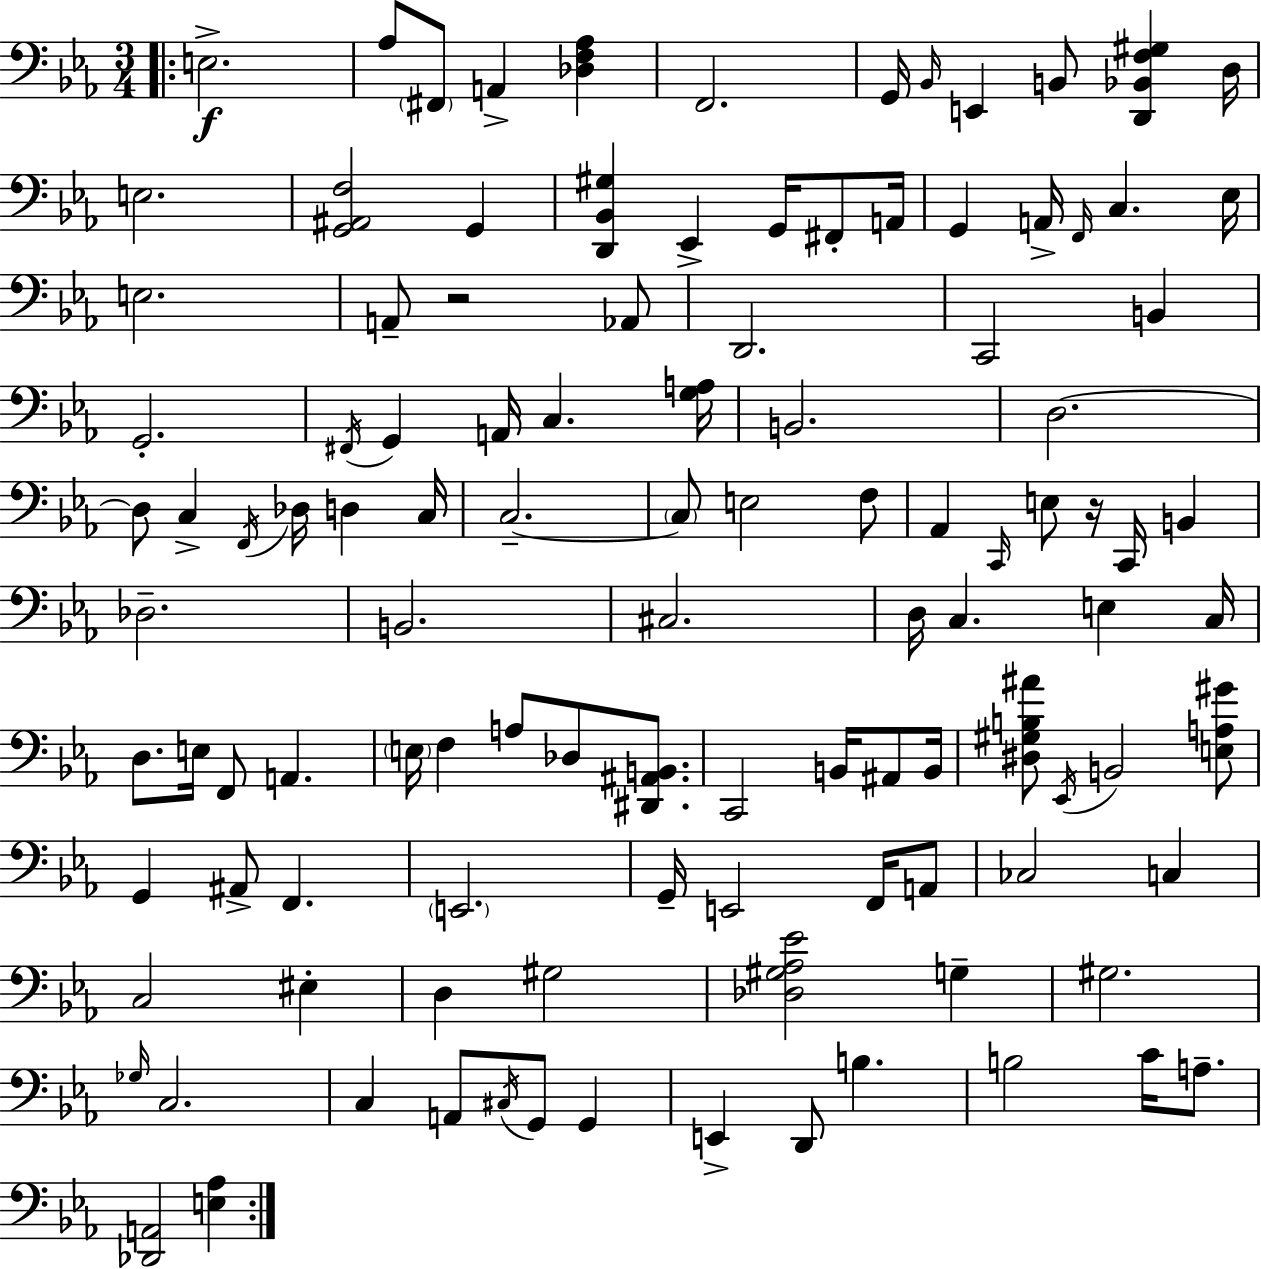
E3/h. Ab3/e F#2/e A2/q [Db3,F3,Ab3]/q F2/h. G2/s {Bb2/s} E2/q B2/e [D2,Bb2,F3,G#3]/q D3/s E3/h. [G2,A#2,F3]/h G2/q [D2,Bb2,G#3]/q Eb2/q G2/s F#2/e A2/s G2/q A2/s {F2/s} C3/q. Eb3/s E3/h. A2/e R/h Ab2/e D2/h. C2/h B2/q G2/h. {F#2/s} G2/q A2/s C3/q. [G3,A3]/s B2/h. D3/h. D3/e C3/q {F2/s} Db3/s D3/q C3/s C3/h. C3/e E3/h F3/e Ab2/q {C2/s} E3/e R/s C2/s B2/q Db3/h. B2/h. C#3/h. D3/s C3/q. E3/q C3/s D3/e. E3/s F2/e A2/q. E3/s F3/q A3/e Db3/e [D#2,A#2,B2]/e. C2/h B2/s A#2/e B2/s [D#3,G#3,B3,A#4]/e {Eb2/s} B2/h [E3,A3,G#4]/e G2/q A#2/e F2/q. E2/h. G2/s E2/h F2/s A2/e Cb3/h C3/q C3/h E#3/q D3/q G#3/h [Db3,G#3,Ab3,Eb4]/h G3/q G#3/h. {Gb3/s} C3/h. C3/q A2/e {C#3/s} G2/e G2/q E2/q D2/e B3/q. B3/h C4/s A3/e. [Db2,A2]/h [E3,Ab3]/q